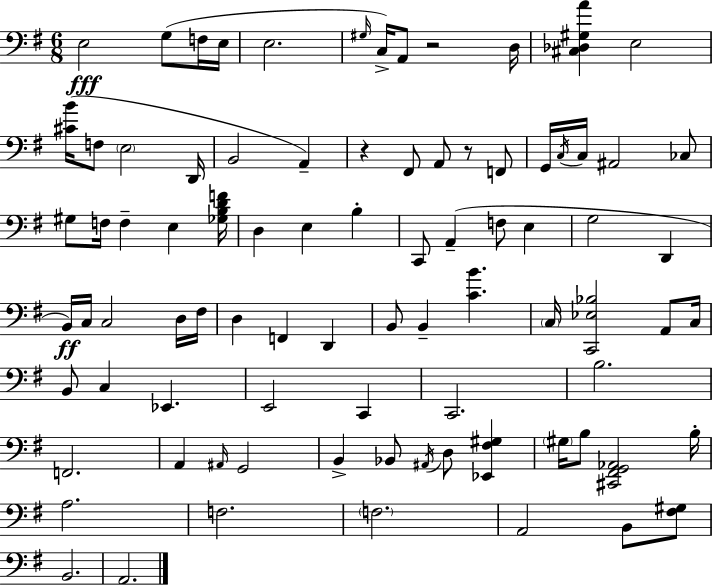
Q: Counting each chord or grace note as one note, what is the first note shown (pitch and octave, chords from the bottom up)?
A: E3